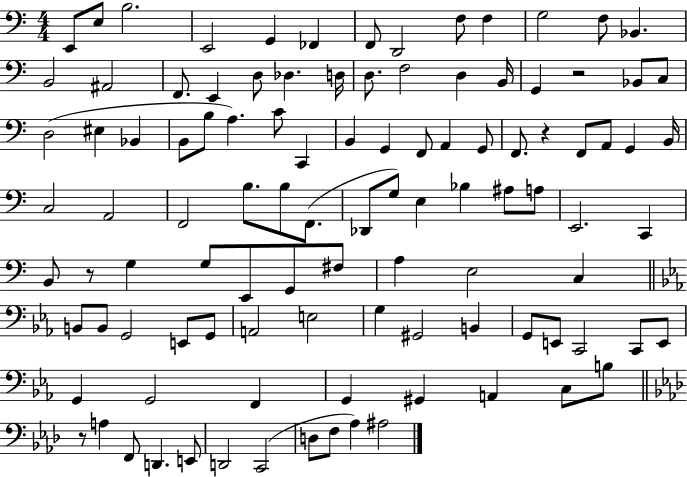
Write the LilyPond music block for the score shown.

{
  \clef bass
  \numericTimeSignature
  \time 4/4
  \key c \major
  e,8 e8 b2. | e,2 g,4 fes,4 | f,8 d,2 f8 f4 | g2 f8 bes,4. | \break b,2 ais,2 | f,8. e,4 d8 des4. d16 | d8. f2 d4 b,16 | g,4 r2 bes,8 c8 | \break d2( eis4 bes,4 | b,8 b8 a4.) c'8 c,4 | b,4 g,4 f,8 a,4 g,8 | f,8. r4 f,8 a,8 g,4 b,16 | \break c2 a,2 | f,2 b8. b8 f,8.( | des,8 g8) e4 bes4 ais8 a8 | e,2. c,4 | \break b,8 r8 g4 g8 e,8 g,8 fis8 | a4 e2 c4 | \bar "||" \break \key ees \major b,8 b,8 g,2 e,8 g,8 | a,2 e2 | g4 gis,2 b,4 | g,8 e,8 c,2 c,8 e,8 | \break g,4 g,2 f,4 | g,4 gis,4 a,4 c8 b8 | \bar "||" \break \key aes \major r8 a4 f,8 d,4. e,8 | d,2 c,2( | d8 f8 aes4) ais2 | \bar "|."
}